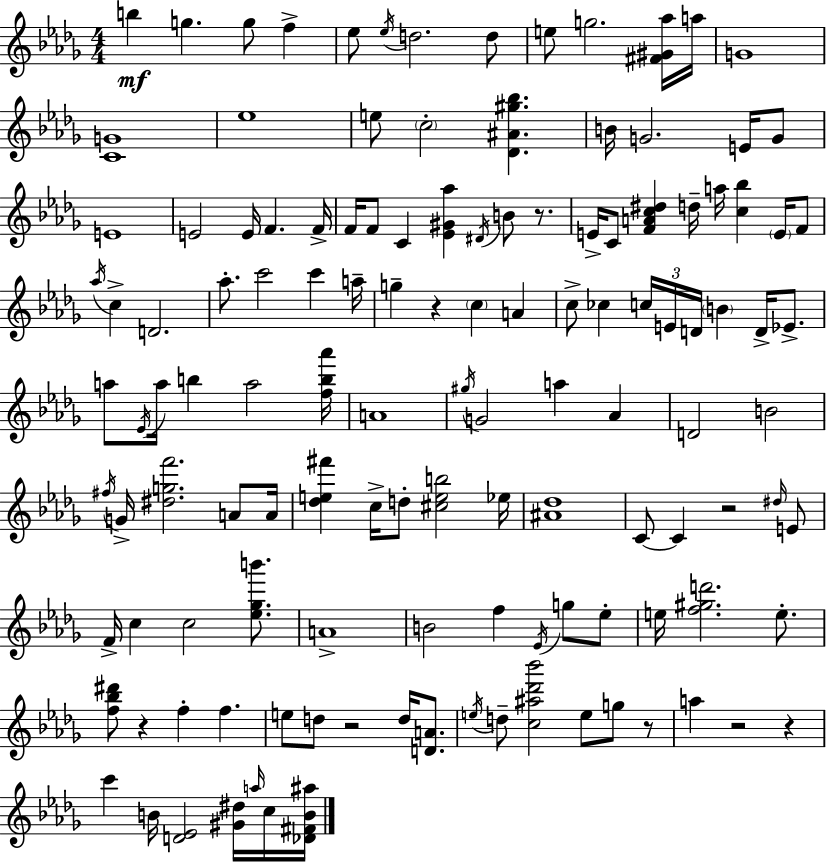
B5/q G5/q. G5/e F5/q Eb5/e {Eb5/s} D5/h. D5/e E5/e G5/h. [F#4,G#4,Ab5]/s A5/s G4/w [C4,G4]/w Eb5/w E5/e C5/h [Db4,A#4,G#5,Bb5]/q. B4/s G4/h. E4/s G4/e E4/w E4/h E4/s F4/q. F4/s F4/s F4/e C4/q [Eb4,G#4,Ab5]/q {D#4/s} B4/e R/e. E4/s C4/e [F4,A4,C5,D#5]/q D5/s A5/s [C5,Bb5]/q E4/s F4/e {Ab5/s} C5/q D4/h. Ab5/e. C6/h C6/q A5/s G5/q R/q C5/q A4/q C5/e Cb5/q 3(C5/s E4/s D4/s) B4/q D4/s Eb4/e. A5/e {Eb4/s} A5/s B5/q A5/h [F5,B5,Ab6]/s A4/w {G#5/s} G4/h A5/q Ab4/q D4/h B4/h {F#5/s} G4/s [D#5,G5,F6]/h. A4/e A4/s [Db5,E5,F#6]/q C5/s D5/e [C#5,E5,B5]/h Eb5/s [A#4,Db5]/w C4/e C4/q R/h {D#5/s} E4/e F4/s C5/q C5/h [Eb5,Gb5,B6]/e. A4/w B4/h F5/q {Eb4/s} G5/e Eb5/e E5/s [F5,G#5,D6]/h. E5/e. [F5,Bb5,D#6]/e R/q F5/q F5/q. E5/e D5/e R/h D5/s [D4,A4]/e. {E5/s} D5/e [C5,A#5,Db6,Bb6]/h E5/e G5/e R/e A5/q R/h R/q C6/q B4/s [D4,Eb4]/h [G#4,D#5]/s {A5/s} C5/s [Db4,F#4,B4,A#5]/s